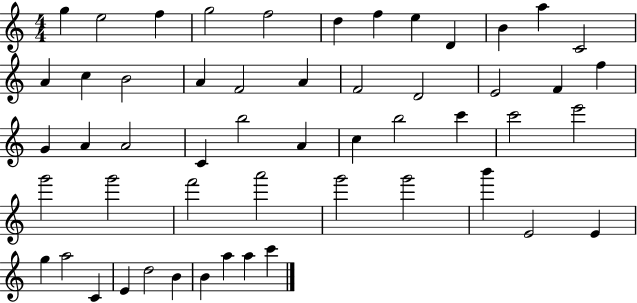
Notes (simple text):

G5/q E5/h F5/q G5/h F5/h D5/q F5/q E5/q D4/q B4/q A5/q C4/h A4/q C5/q B4/h A4/q F4/h A4/q F4/h D4/h E4/h F4/q F5/q G4/q A4/q A4/h C4/q B5/h A4/q C5/q B5/h C6/q C6/h E6/h G6/h G6/h F6/h A6/h G6/h G6/h B6/q E4/h E4/q G5/q A5/h C4/q E4/q D5/h B4/q B4/q A5/q A5/q C6/q